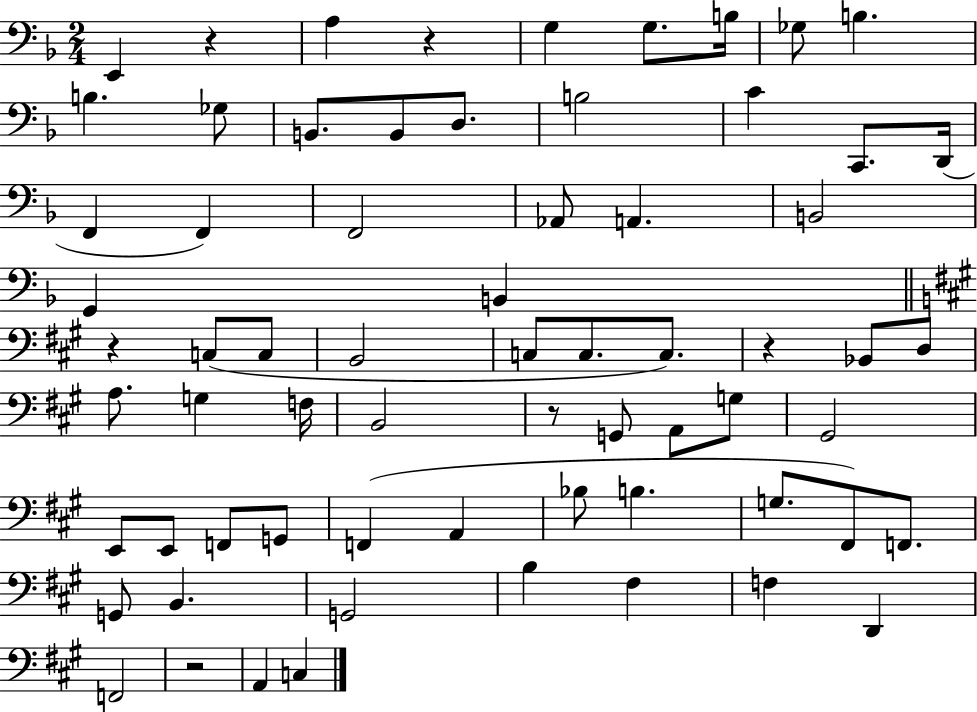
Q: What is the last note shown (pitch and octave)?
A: C3